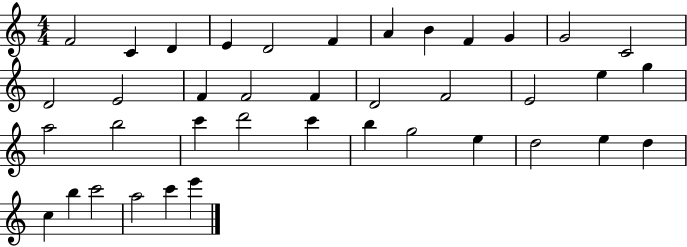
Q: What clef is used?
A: treble